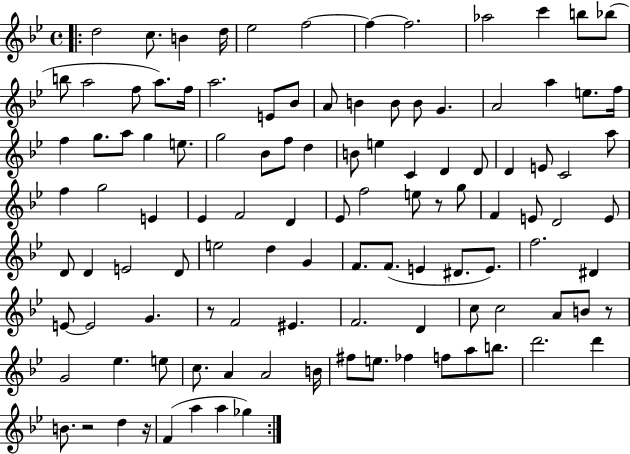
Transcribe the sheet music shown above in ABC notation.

X:1
T:
M:C
L:1/8
K:Bb
|: d4 c3/2 =B2 d/2 | e4 f4- | f2- f6 | _a4 c'2 =b (_b |
=b a4 f a3/2) f/2 | a6 =E B | A =B2 =B =B G3 | A4 a2 =e3/2 f/2 |
f2 g3/2 a g2 =e3/2 | g4 B f d2 | =B =e2 C2 D2 D | D2 =E C4 a |
f2 g4 =E2 | E2 F4 D2 | E f4 =e z g | F2 =E D4 =E |
D D2 =E4 D | =e4 d2 G2 | F3/2 (F3/2 =E2 ^D3/2 =E3/2) | f6 ^D2 |
=E- =E4 G3 | z F4 ^E3 | F6 D2 | c c4 A =B z |
G4 e3 =e | c3/2 A2 A4 =B/2 | ^f =e3/2 _f2 =f a =b3/2 | d'6 d'2 |
=B3/2 z4 d2 z/2 | (F2 a2 a2 _g2) :|